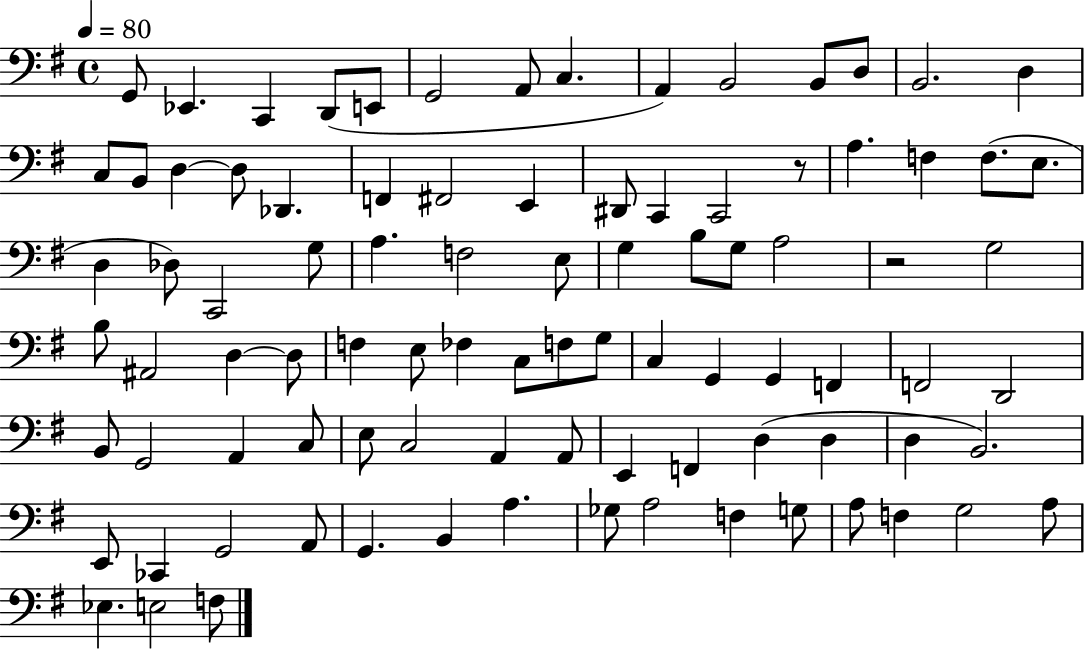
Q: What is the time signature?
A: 4/4